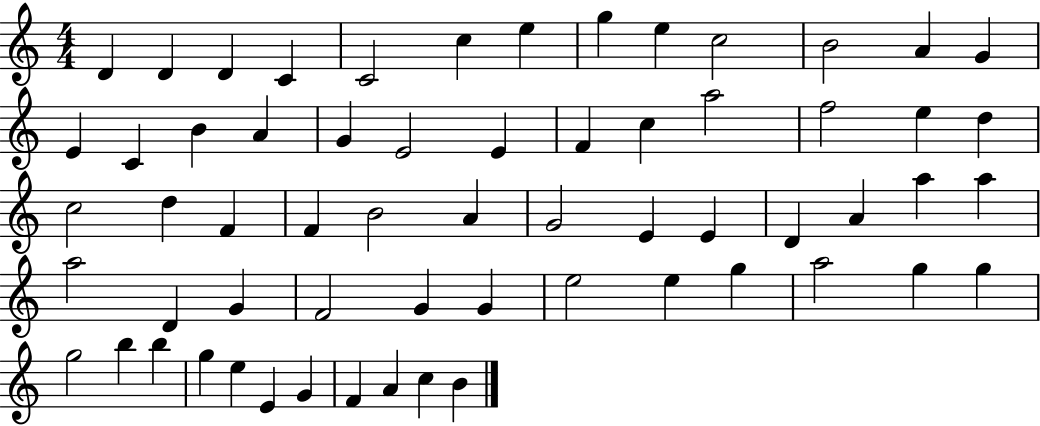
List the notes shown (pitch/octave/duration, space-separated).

D4/q D4/q D4/q C4/q C4/h C5/q E5/q G5/q E5/q C5/h B4/h A4/q G4/q E4/q C4/q B4/q A4/q G4/q E4/h E4/q F4/q C5/q A5/h F5/h E5/q D5/q C5/h D5/q F4/q F4/q B4/h A4/q G4/h E4/q E4/q D4/q A4/q A5/q A5/q A5/h D4/q G4/q F4/h G4/q G4/q E5/h E5/q G5/q A5/h G5/q G5/q G5/h B5/q B5/q G5/q E5/q E4/q G4/q F4/q A4/q C5/q B4/q